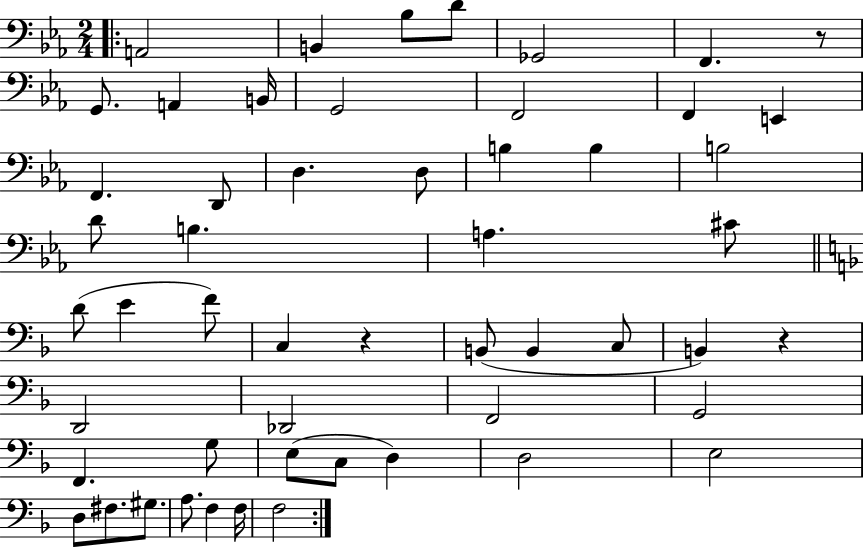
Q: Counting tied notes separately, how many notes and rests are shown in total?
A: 53